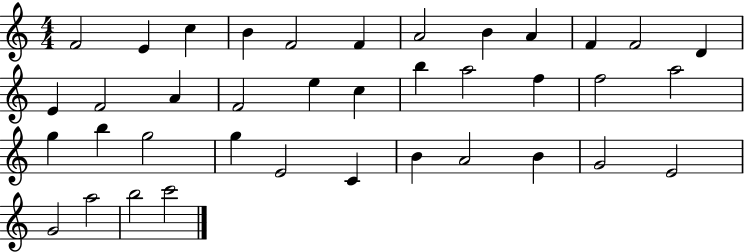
{
  \clef treble
  \numericTimeSignature
  \time 4/4
  \key c \major
  f'2 e'4 c''4 | b'4 f'2 f'4 | a'2 b'4 a'4 | f'4 f'2 d'4 | \break e'4 f'2 a'4 | f'2 e''4 c''4 | b''4 a''2 f''4 | f''2 a''2 | \break g''4 b''4 g''2 | g''4 e'2 c'4 | b'4 a'2 b'4 | g'2 e'2 | \break g'2 a''2 | b''2 c'''2 | \bar "|."
}